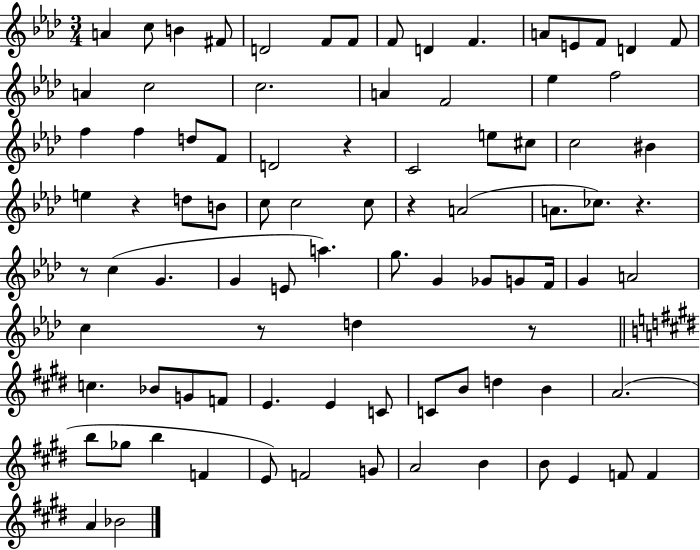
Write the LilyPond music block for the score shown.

{
  \clef treble
  \numericTimeSignature
  \time 3/4
  \key aes \major
  a'4 c''8 b'4 fis'8 | d'2 f'8 f'8 | f'8 d'4 f'4. | a'8 e'8 f'8 d'4 f'8 | \break a'4 c''2 | c''2. | a'4 f'2 | ees''4 f''2 | \break f''4 f''4 d''8 f'8 | d'2 r4 | c'2 e''8 cis''8 | c''2 bis'4 | \break e''4 r4 d''8 b'8 | c''8 c''2 c''8 | r4 a'2( | a'8. ces''8.) r4. | \break r8 c''4( g'4. | g'4 e'8 a''4.) | g''8. g'4 ges'8 g'8 f'16 | g'4 a'2 | \break c''4 r8 d''4 r8 | \bar "||" \break \key e \major c''4. bes'8 g'8 f'8 | e'4. e'4 c'8 | c'8 b'8 d''4 b'4 | a'2.( | \break b''8 ges''8 b''4 f'4 | e'8) f'2 g'8 | a'2 b'4 | b'8 e'4 f'8 f'4 | \break a'4 bes'2 | \bar "|."
}